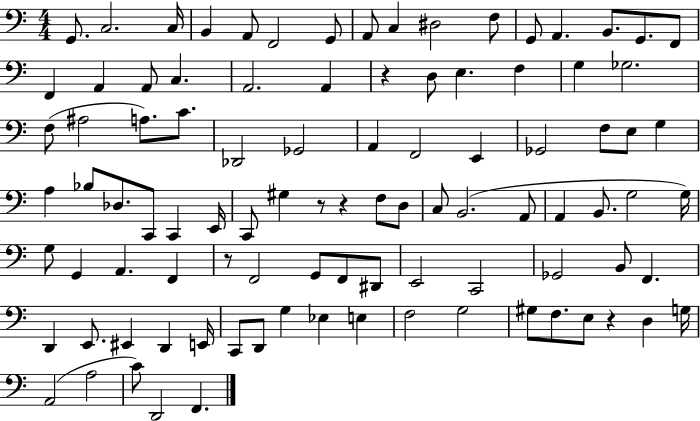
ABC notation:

X:1
T:
M:4/4
L:1/8
K:C clef=bass
G,,3/2 C,6 C,/2 | B,,2 A,, F,,4 G,, | A,, C,2 ^D,4 F, | G,, A,,3 B,,3/2 G,,3/2 F,, |
F,,2 A,,2 A,, C,3 | A,,6 A,,2 | z2 D, E,3 F,2 | G,2 _G,6 |
(F, ^A,4 =A,3/2) C3/2 | _D,,4 _G,,4 | A,,2 F,,4 E,,2 | _G,,4 F, E, =G,2 |
A,2 _B, _D,3/2 C,, C,,2 E,,/2 | C,, ^G,2 z z2 F, D, | C, (B,,6 A,, | A,,2 B,,3/2 G,4 G,/2) |
G, G,,2 A,,3 F,,2 | z F,,4 G,, F,, ^D,, | E,,4 C,,4 | _G,,4 B,, F,,3 |
D,,2 E,,3/2 ^E,,2 D,,2 =E,,/2 | C,, D,, G,2 _E,2 =E,2 | F,4 G,4 | ^G, F,3/2 E, z2 D,2 =G,/2 |
(A,,4 A,4 | C) D,,4 F,,3 |]